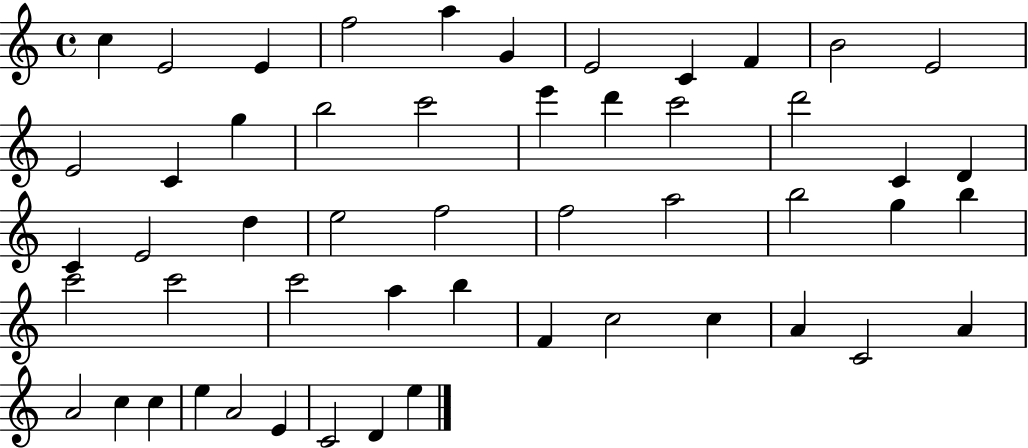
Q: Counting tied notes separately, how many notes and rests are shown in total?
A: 52